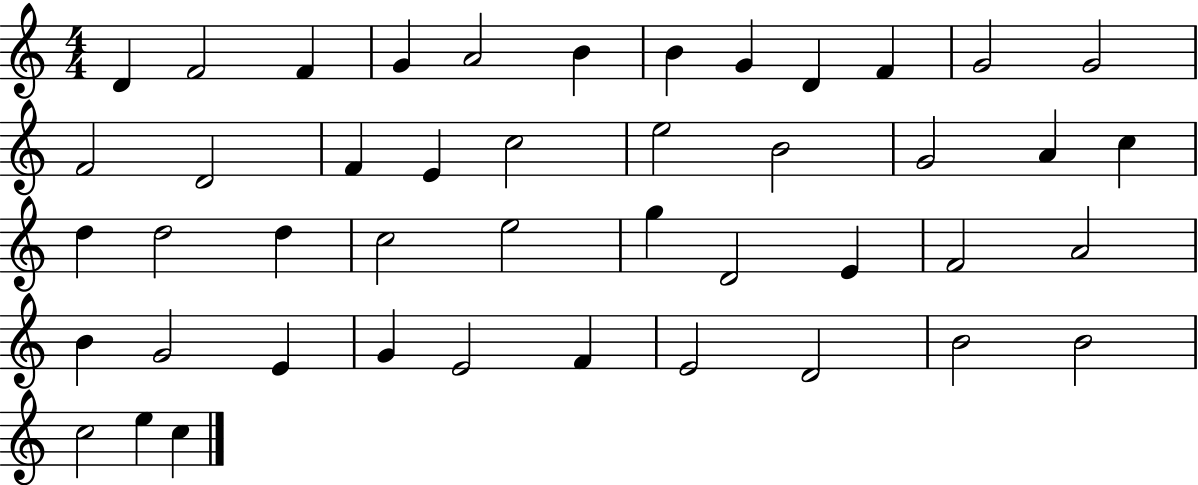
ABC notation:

X:1
T:
M:4/4
L:1/8
K:C
D2 F4 F2 | G2 A4 B2 | B2 G2 D2 F2 | G4 G4 |
F4 D4 | F2 E2 c4 | e4 B4 | G4 A2 c2 |
d2 d4 d2 | c4 e4 | g2 D4 E2 | F4 A4 |
B2 G4 E2 | G2 E4 F2 | E4 D4 | B4 B4 |
c4 e2 c2 |]